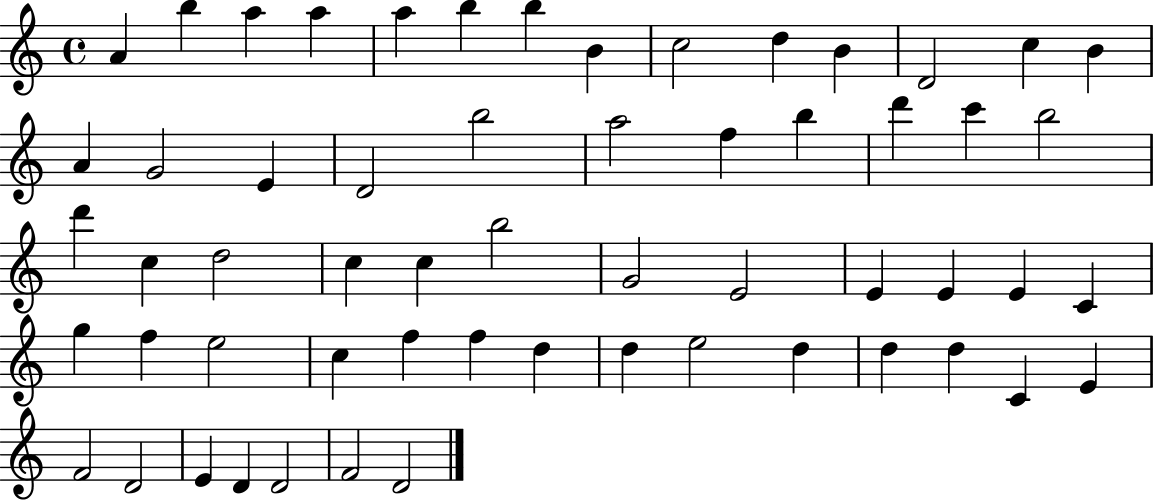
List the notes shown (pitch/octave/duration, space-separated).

A4/q B5/q A5/q A5/q A5/q B5/q B5/q B4/q C5/h D5/q B4/q D4/h C5/q B4/q A4/q G4/h E4/q D4/h B5/h A5/h F5/q B5/q D6/q C6/q B5/h D6/q C5/q D5/h C5/q C5/q B5/h G4/h E4/h E4/q E4/q E4/q C4/q G5/q F5/q E5/h C5/q F5/q F5/q D5/q D5/q E5/h D5/q D5/q D5/q C4/q E4/q F4/h D4/h E4/q D4/q D4/h F4/h D4/h